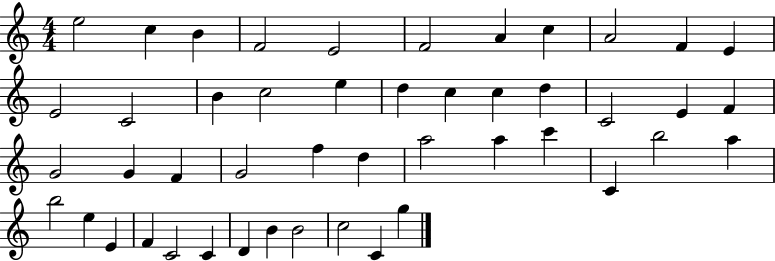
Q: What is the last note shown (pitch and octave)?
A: G5